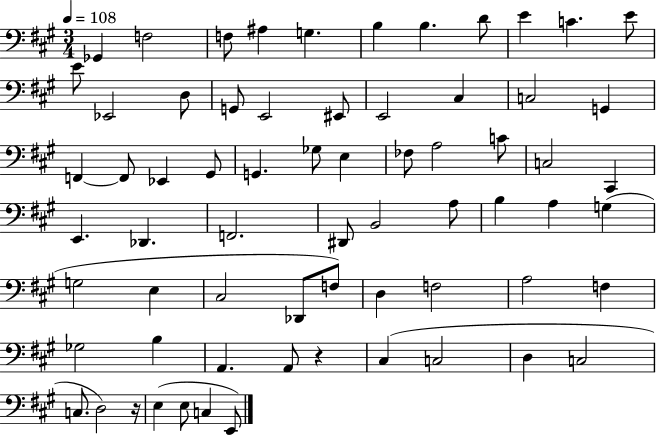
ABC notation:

X:1
T:
M:3/4
L:1/8
Q:1/4=108
K:A clef=bass
_G,,2 =F,4 | =F, ^A,2 =G,3 | B,2 B,3 D | E2 =C3 E |
E _E,,4 D, | =G,, E,,4 ^E,, | E,,4 C,2 | =C,4 =G,,2 |
=F,,2- =F,, _E,,2 G,, | =G,,3 _G, E,2 | _F, A,4 =C | =C,4 ^C,,2 |
E,,3 _D,,3 | =F,,6 | ^D,, B,,4 A, | B,2 A,2 (=G,2 |
=G,4 E,2 | C,4 _D,, =F,) | D,2 =F,4 | A,4 =F,2 |
_G,4 B,2 | A,,3 A,, z2 | (C,2 =C,4 | D,2 =C,4 |
=C,3/2 D,4) z/2 | (E,2 E, =C,2 E,,) |]